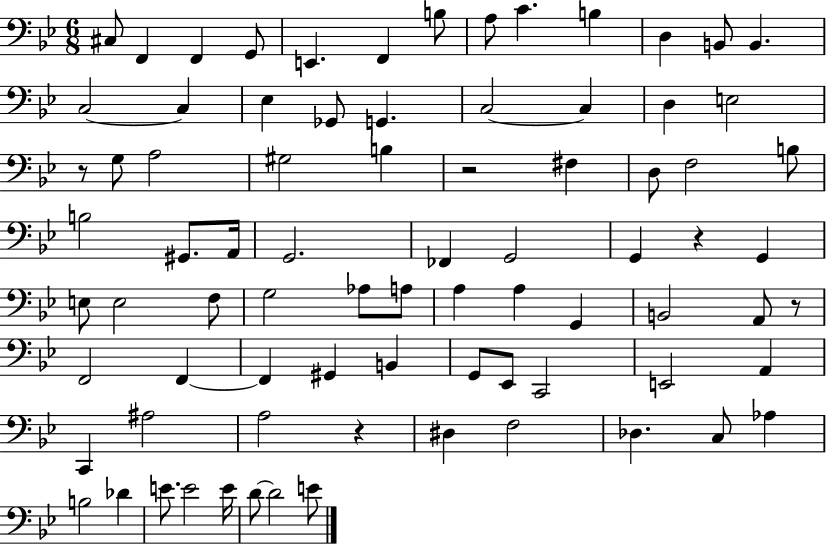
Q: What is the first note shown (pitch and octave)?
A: C#3